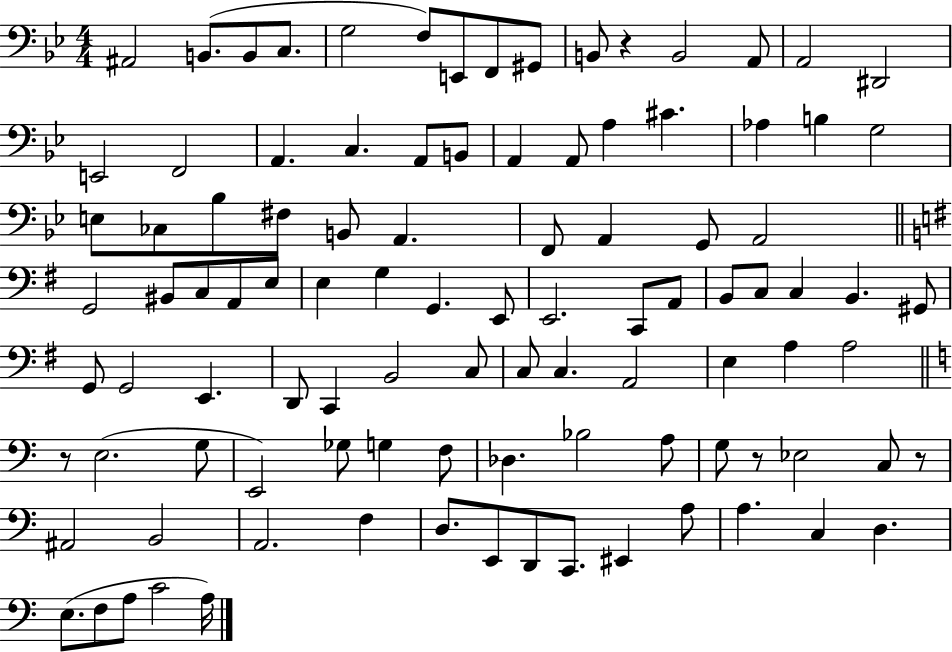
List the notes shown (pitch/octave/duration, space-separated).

A#2/h B2/e. B2/e C3/e. G3/h F3/e E2/e F2/e G#2/e B2/e R/q B2/h A2/e A2/h D#2/h E2/h F2/h A2/q. C3/q. A2/e B2/e A2/q A2/e A3/q C#4/q. Ab3/q B3/q G3/h E3/e Cb3/e Bb3/e F#3/e B2/e A2/q. F2/e A2/q G2/e A2/h G2/h B#2/e C3/e A2/e E3/e E3/q G3/q G2/q. E2/e E2/h. C2/e A2/e B2/e C3/e C3/q B2/q. G#2/e G2/e G2/h E2/q. D2/e C2/q B2/h C3/e C3/e C3/q. A2/h E3/q A3/q A3/h R/e E3/h. G3/e E2/h Gb3/e G3/q F3/e Db3/q. Bb3/h A3/e G3/e R/e Eb3/h C3/e R/e A#2/h B2/h A2/h. F3/q D3/e. E2/e D2/e C2/e. E#2/q A3/e A3/q. C3/q D3/q. E3/e. F3/e A3/e C4/h A3/s